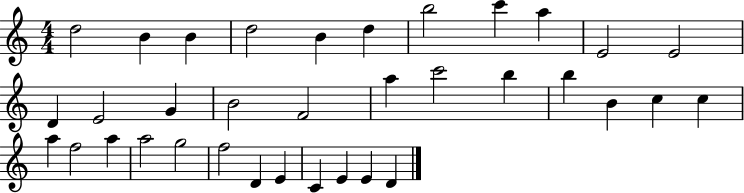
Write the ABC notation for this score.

X:1
T:
M:4/4
L:1/8
K:C
d4 B2 B2 | d4 B2 d2 | b4 c'2 a2 | E4 E4 |
D2 E4 G2 | B4 F4 | a2 c'4 b2 | b2 B2 c2 c2 |
a2 f4 a2 | a4 g4 | f4 D2 E2 | C2 E2 E2 D2 |]